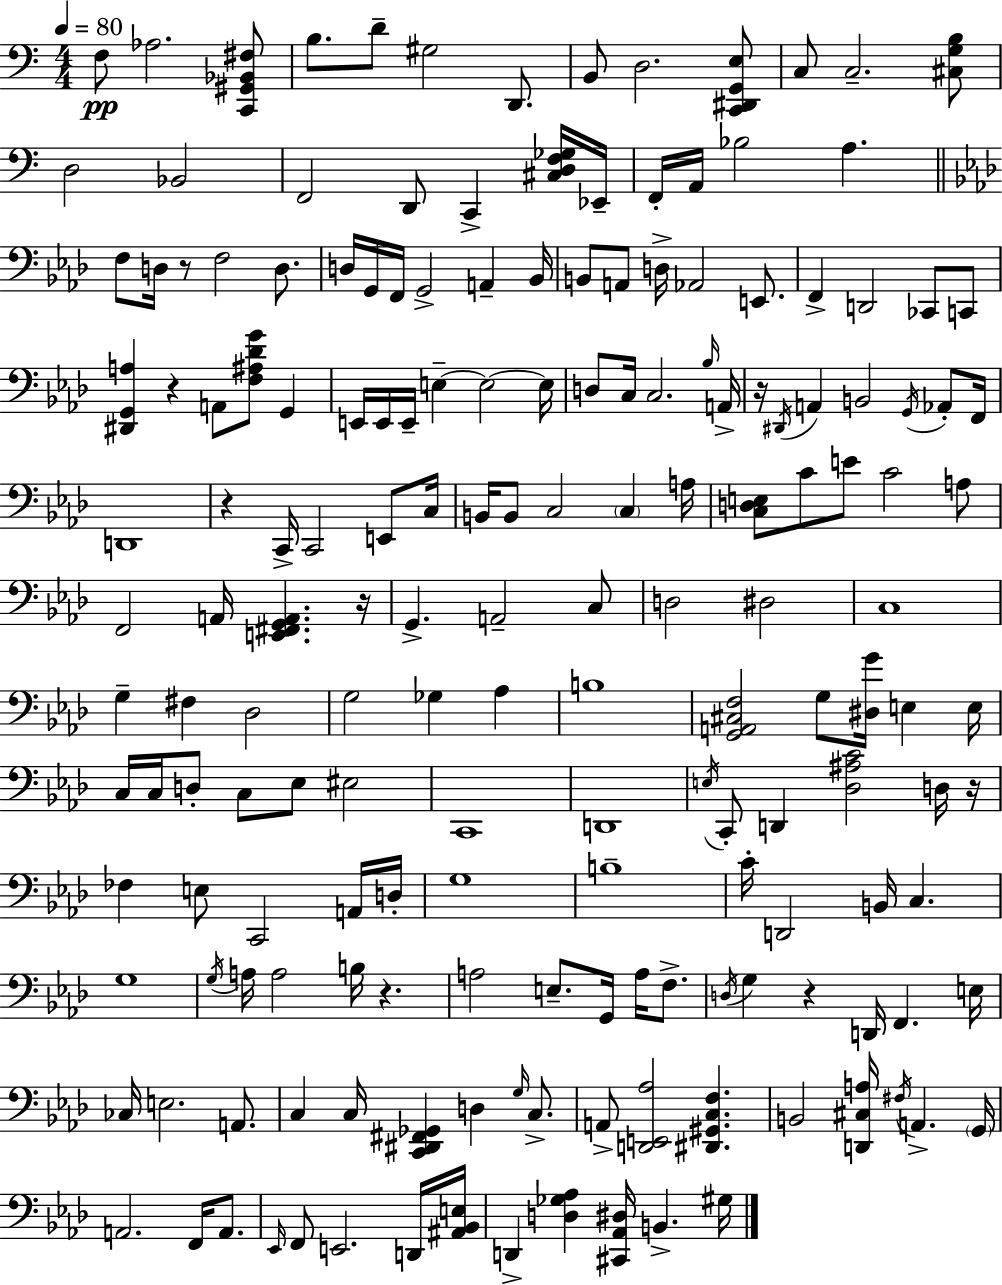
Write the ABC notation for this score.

X:1
T:
M:4/4
L:1/8
Q:1/4=80
K:C clef=bass
!pp!F, _A,6 [C,,^G,,_B,,^F,] | B,3/2 !tenuto!D ^G,4 D,,3/2 | B,, D,6 [C,,^D,,G,,E,] | C, !tenuto!C,6 [^C,G,B,] |
D,4 _B,,4 | F,,4 D,, !accent!C,,2 [^C,D,F,_G,]/2 !tenuto!_E,,/2 | .F,,/2 A,,/2 _B,4 A,3 ||
K:Fm clef=bass
F, =D,/2 z F,4 =D,3/2 | =D,/2 G,,/2 F,,/2 !accent!G,,4 !tenuto!=A,,2 B,,/2 | =B,, =A,, !accent!=D,/2 _A,,4 =E,,3/2 | !accent!F,,2 =D,,4 _C,, =C,, |
[^D,,G,,=A,]2 z2 =A,, [F,^A,_DG] G,,2 | =E,,/2 =E,,/2 !tenuto!=E,,/2 !tenuto!=E,2- =E,4- =E,/2 | =D, C,/2 C,6 {B,/2} !accent!=A,,/2 | z/2 {/^D,,/2} =A,,2 =B,,4 {/G,,/2} ._A,, F,,/2 |
=D,,8 | z2 !accent!C,,/2 C,,4 =E,, C,/2 | =B,,/2 =B,, C,4 C,2 =A,/2 | [C,=D,=E,] C =E C4 =A, |
F,,4 =A,,/2 [=E,,^F,,G,,=A,,]3 z/2 | !accent!G,,3 !tenuto!=A,,4 C, | =D,4 ^D,4 | C,8 |
!tenuto!G,2 ^F,2 D,4 | G,4 _G,2 A,2 | =B,8 | [G,,=A,,^C,F,]4 G, [^D,G]/2 =E,2 =E,/2 |
C,/2 C,/2 .=D, C, E, ^E,4 | C,,8 | =D,,8 | {/=E,/2} .C,, =D,,2 [_D,^A,C]4 =D,/2 z/2 |
_F,2 =E, C,,4 =A,,/2 .=D,/2 | G,8 | !tenuto!=B,8 | .C/2 =D,,4 =B,,/2 C,3 |
G,8 | {/G,/2} =A,/2 =A,4 =B,/2 z3 | =A,4 !tenuto!=E,3/2 G,,/2 =A,/2 !accent!F,3/2 | {/=D,/2} G,2 z2 =D,,/2 F,,3 =E,/2 |
_C,/2 =E,6 =A,,3/2 | C,2 C,/2 [C,,^D,,^F,,_G,,]2 =D,2 {=G,/2} !accent!C,3/2 | !accent!=A,, [=D,,=E,,_A,]4 [^D,,^G,,C,F,]3 | =B,,4 [=D,,^C,=A,]/2 {/^F,/2} !accent!=A,,3 G,,/2 |
=A,,6 F,,/2 =A,,3/2 | {E,,/2} F,, =E,,6 =D,,/2 [^A,,B,,=E,]/2 | !accent!=D,,2 [=D,_G,A,]2 [^C,,A,,^D,]/2 !accent!=B,,3 ^G,/2 |]